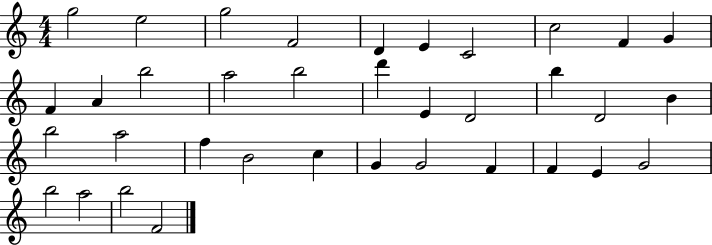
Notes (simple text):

G5/h E5/h G5/h F4/h D4/q E4/q C4/h C5/h F4/q G4/q F4/q A4/q B5/h A5/h B5/h D6/q E4/q D4/h B5/q D4/h B4/q B5/h A5/h F5/q B4/h C5/q G4/q G4/h F4/q F4/q E4/q G4/h B5/h A5/h B5/h F4/h